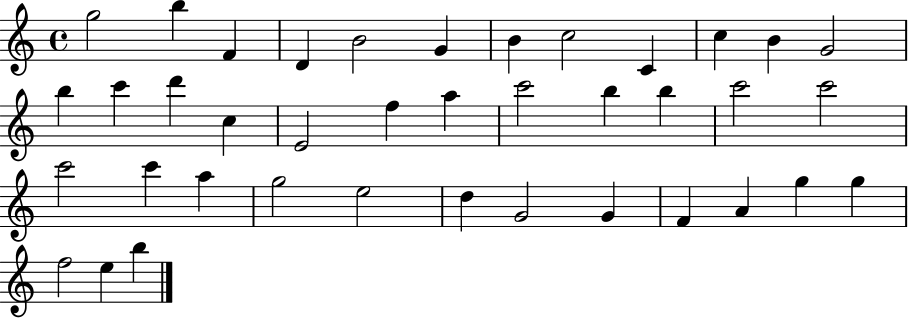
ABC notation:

X:1
T:
M:C
L:1/8
K:C
g4 b2 F2 | D2 B4 G2 | B2 c4 C2 | c2 B2 G4 |
b2 c'2 d'2 c2 | E4 f2 a2 | c'4 b2 b2 | c'4 c'4 |
c'4 c'2 a2 | g4 e4 | d2 G4 G2 | F2 A2 g2 g2 |
f4 e2 b2 |]